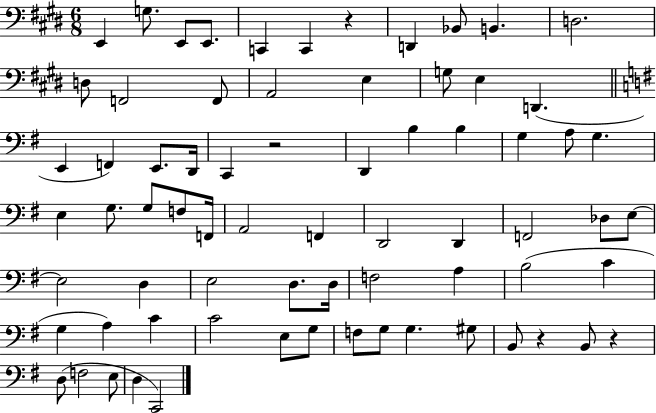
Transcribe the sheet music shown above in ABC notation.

X:1
T:
M:6/8
L:1/8
K:E clef=bass
E,,2 =G,3/2 E,, E,,3/2 | =C,,2 =C,,2 z2 | =D,,2 _B,, =B,,3 | =D,6 |
=D, =F,,4 =F,, | A,,4 E,2 | =G, E,2 (=D,,3 ||
K:Em clef=bass
E,,2 =F,,2) E,,3/2 D,,/2 | C,,2 z4 | D,,2 B,2 B,2 | G,2 A, G,3 |
E,2 G,3/2 G, =F, =F,,/2 | A,,4 =F,,2 | D,,4 D,,2 | =F,,4 _D, E,- |
E,4 D,2 | E,4 D,3/2 D,/2 | =F,4 A,2 | (B,4 C2 |
G,2 A,2) C2 | C4 E, G, | =F, G, G,3 ^G, | B,, z2 B,, z2 |
(D, =F,4 E, | D,2 C,,4) |]